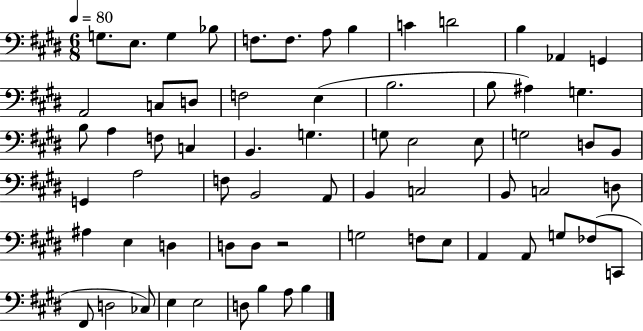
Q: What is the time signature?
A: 6/8